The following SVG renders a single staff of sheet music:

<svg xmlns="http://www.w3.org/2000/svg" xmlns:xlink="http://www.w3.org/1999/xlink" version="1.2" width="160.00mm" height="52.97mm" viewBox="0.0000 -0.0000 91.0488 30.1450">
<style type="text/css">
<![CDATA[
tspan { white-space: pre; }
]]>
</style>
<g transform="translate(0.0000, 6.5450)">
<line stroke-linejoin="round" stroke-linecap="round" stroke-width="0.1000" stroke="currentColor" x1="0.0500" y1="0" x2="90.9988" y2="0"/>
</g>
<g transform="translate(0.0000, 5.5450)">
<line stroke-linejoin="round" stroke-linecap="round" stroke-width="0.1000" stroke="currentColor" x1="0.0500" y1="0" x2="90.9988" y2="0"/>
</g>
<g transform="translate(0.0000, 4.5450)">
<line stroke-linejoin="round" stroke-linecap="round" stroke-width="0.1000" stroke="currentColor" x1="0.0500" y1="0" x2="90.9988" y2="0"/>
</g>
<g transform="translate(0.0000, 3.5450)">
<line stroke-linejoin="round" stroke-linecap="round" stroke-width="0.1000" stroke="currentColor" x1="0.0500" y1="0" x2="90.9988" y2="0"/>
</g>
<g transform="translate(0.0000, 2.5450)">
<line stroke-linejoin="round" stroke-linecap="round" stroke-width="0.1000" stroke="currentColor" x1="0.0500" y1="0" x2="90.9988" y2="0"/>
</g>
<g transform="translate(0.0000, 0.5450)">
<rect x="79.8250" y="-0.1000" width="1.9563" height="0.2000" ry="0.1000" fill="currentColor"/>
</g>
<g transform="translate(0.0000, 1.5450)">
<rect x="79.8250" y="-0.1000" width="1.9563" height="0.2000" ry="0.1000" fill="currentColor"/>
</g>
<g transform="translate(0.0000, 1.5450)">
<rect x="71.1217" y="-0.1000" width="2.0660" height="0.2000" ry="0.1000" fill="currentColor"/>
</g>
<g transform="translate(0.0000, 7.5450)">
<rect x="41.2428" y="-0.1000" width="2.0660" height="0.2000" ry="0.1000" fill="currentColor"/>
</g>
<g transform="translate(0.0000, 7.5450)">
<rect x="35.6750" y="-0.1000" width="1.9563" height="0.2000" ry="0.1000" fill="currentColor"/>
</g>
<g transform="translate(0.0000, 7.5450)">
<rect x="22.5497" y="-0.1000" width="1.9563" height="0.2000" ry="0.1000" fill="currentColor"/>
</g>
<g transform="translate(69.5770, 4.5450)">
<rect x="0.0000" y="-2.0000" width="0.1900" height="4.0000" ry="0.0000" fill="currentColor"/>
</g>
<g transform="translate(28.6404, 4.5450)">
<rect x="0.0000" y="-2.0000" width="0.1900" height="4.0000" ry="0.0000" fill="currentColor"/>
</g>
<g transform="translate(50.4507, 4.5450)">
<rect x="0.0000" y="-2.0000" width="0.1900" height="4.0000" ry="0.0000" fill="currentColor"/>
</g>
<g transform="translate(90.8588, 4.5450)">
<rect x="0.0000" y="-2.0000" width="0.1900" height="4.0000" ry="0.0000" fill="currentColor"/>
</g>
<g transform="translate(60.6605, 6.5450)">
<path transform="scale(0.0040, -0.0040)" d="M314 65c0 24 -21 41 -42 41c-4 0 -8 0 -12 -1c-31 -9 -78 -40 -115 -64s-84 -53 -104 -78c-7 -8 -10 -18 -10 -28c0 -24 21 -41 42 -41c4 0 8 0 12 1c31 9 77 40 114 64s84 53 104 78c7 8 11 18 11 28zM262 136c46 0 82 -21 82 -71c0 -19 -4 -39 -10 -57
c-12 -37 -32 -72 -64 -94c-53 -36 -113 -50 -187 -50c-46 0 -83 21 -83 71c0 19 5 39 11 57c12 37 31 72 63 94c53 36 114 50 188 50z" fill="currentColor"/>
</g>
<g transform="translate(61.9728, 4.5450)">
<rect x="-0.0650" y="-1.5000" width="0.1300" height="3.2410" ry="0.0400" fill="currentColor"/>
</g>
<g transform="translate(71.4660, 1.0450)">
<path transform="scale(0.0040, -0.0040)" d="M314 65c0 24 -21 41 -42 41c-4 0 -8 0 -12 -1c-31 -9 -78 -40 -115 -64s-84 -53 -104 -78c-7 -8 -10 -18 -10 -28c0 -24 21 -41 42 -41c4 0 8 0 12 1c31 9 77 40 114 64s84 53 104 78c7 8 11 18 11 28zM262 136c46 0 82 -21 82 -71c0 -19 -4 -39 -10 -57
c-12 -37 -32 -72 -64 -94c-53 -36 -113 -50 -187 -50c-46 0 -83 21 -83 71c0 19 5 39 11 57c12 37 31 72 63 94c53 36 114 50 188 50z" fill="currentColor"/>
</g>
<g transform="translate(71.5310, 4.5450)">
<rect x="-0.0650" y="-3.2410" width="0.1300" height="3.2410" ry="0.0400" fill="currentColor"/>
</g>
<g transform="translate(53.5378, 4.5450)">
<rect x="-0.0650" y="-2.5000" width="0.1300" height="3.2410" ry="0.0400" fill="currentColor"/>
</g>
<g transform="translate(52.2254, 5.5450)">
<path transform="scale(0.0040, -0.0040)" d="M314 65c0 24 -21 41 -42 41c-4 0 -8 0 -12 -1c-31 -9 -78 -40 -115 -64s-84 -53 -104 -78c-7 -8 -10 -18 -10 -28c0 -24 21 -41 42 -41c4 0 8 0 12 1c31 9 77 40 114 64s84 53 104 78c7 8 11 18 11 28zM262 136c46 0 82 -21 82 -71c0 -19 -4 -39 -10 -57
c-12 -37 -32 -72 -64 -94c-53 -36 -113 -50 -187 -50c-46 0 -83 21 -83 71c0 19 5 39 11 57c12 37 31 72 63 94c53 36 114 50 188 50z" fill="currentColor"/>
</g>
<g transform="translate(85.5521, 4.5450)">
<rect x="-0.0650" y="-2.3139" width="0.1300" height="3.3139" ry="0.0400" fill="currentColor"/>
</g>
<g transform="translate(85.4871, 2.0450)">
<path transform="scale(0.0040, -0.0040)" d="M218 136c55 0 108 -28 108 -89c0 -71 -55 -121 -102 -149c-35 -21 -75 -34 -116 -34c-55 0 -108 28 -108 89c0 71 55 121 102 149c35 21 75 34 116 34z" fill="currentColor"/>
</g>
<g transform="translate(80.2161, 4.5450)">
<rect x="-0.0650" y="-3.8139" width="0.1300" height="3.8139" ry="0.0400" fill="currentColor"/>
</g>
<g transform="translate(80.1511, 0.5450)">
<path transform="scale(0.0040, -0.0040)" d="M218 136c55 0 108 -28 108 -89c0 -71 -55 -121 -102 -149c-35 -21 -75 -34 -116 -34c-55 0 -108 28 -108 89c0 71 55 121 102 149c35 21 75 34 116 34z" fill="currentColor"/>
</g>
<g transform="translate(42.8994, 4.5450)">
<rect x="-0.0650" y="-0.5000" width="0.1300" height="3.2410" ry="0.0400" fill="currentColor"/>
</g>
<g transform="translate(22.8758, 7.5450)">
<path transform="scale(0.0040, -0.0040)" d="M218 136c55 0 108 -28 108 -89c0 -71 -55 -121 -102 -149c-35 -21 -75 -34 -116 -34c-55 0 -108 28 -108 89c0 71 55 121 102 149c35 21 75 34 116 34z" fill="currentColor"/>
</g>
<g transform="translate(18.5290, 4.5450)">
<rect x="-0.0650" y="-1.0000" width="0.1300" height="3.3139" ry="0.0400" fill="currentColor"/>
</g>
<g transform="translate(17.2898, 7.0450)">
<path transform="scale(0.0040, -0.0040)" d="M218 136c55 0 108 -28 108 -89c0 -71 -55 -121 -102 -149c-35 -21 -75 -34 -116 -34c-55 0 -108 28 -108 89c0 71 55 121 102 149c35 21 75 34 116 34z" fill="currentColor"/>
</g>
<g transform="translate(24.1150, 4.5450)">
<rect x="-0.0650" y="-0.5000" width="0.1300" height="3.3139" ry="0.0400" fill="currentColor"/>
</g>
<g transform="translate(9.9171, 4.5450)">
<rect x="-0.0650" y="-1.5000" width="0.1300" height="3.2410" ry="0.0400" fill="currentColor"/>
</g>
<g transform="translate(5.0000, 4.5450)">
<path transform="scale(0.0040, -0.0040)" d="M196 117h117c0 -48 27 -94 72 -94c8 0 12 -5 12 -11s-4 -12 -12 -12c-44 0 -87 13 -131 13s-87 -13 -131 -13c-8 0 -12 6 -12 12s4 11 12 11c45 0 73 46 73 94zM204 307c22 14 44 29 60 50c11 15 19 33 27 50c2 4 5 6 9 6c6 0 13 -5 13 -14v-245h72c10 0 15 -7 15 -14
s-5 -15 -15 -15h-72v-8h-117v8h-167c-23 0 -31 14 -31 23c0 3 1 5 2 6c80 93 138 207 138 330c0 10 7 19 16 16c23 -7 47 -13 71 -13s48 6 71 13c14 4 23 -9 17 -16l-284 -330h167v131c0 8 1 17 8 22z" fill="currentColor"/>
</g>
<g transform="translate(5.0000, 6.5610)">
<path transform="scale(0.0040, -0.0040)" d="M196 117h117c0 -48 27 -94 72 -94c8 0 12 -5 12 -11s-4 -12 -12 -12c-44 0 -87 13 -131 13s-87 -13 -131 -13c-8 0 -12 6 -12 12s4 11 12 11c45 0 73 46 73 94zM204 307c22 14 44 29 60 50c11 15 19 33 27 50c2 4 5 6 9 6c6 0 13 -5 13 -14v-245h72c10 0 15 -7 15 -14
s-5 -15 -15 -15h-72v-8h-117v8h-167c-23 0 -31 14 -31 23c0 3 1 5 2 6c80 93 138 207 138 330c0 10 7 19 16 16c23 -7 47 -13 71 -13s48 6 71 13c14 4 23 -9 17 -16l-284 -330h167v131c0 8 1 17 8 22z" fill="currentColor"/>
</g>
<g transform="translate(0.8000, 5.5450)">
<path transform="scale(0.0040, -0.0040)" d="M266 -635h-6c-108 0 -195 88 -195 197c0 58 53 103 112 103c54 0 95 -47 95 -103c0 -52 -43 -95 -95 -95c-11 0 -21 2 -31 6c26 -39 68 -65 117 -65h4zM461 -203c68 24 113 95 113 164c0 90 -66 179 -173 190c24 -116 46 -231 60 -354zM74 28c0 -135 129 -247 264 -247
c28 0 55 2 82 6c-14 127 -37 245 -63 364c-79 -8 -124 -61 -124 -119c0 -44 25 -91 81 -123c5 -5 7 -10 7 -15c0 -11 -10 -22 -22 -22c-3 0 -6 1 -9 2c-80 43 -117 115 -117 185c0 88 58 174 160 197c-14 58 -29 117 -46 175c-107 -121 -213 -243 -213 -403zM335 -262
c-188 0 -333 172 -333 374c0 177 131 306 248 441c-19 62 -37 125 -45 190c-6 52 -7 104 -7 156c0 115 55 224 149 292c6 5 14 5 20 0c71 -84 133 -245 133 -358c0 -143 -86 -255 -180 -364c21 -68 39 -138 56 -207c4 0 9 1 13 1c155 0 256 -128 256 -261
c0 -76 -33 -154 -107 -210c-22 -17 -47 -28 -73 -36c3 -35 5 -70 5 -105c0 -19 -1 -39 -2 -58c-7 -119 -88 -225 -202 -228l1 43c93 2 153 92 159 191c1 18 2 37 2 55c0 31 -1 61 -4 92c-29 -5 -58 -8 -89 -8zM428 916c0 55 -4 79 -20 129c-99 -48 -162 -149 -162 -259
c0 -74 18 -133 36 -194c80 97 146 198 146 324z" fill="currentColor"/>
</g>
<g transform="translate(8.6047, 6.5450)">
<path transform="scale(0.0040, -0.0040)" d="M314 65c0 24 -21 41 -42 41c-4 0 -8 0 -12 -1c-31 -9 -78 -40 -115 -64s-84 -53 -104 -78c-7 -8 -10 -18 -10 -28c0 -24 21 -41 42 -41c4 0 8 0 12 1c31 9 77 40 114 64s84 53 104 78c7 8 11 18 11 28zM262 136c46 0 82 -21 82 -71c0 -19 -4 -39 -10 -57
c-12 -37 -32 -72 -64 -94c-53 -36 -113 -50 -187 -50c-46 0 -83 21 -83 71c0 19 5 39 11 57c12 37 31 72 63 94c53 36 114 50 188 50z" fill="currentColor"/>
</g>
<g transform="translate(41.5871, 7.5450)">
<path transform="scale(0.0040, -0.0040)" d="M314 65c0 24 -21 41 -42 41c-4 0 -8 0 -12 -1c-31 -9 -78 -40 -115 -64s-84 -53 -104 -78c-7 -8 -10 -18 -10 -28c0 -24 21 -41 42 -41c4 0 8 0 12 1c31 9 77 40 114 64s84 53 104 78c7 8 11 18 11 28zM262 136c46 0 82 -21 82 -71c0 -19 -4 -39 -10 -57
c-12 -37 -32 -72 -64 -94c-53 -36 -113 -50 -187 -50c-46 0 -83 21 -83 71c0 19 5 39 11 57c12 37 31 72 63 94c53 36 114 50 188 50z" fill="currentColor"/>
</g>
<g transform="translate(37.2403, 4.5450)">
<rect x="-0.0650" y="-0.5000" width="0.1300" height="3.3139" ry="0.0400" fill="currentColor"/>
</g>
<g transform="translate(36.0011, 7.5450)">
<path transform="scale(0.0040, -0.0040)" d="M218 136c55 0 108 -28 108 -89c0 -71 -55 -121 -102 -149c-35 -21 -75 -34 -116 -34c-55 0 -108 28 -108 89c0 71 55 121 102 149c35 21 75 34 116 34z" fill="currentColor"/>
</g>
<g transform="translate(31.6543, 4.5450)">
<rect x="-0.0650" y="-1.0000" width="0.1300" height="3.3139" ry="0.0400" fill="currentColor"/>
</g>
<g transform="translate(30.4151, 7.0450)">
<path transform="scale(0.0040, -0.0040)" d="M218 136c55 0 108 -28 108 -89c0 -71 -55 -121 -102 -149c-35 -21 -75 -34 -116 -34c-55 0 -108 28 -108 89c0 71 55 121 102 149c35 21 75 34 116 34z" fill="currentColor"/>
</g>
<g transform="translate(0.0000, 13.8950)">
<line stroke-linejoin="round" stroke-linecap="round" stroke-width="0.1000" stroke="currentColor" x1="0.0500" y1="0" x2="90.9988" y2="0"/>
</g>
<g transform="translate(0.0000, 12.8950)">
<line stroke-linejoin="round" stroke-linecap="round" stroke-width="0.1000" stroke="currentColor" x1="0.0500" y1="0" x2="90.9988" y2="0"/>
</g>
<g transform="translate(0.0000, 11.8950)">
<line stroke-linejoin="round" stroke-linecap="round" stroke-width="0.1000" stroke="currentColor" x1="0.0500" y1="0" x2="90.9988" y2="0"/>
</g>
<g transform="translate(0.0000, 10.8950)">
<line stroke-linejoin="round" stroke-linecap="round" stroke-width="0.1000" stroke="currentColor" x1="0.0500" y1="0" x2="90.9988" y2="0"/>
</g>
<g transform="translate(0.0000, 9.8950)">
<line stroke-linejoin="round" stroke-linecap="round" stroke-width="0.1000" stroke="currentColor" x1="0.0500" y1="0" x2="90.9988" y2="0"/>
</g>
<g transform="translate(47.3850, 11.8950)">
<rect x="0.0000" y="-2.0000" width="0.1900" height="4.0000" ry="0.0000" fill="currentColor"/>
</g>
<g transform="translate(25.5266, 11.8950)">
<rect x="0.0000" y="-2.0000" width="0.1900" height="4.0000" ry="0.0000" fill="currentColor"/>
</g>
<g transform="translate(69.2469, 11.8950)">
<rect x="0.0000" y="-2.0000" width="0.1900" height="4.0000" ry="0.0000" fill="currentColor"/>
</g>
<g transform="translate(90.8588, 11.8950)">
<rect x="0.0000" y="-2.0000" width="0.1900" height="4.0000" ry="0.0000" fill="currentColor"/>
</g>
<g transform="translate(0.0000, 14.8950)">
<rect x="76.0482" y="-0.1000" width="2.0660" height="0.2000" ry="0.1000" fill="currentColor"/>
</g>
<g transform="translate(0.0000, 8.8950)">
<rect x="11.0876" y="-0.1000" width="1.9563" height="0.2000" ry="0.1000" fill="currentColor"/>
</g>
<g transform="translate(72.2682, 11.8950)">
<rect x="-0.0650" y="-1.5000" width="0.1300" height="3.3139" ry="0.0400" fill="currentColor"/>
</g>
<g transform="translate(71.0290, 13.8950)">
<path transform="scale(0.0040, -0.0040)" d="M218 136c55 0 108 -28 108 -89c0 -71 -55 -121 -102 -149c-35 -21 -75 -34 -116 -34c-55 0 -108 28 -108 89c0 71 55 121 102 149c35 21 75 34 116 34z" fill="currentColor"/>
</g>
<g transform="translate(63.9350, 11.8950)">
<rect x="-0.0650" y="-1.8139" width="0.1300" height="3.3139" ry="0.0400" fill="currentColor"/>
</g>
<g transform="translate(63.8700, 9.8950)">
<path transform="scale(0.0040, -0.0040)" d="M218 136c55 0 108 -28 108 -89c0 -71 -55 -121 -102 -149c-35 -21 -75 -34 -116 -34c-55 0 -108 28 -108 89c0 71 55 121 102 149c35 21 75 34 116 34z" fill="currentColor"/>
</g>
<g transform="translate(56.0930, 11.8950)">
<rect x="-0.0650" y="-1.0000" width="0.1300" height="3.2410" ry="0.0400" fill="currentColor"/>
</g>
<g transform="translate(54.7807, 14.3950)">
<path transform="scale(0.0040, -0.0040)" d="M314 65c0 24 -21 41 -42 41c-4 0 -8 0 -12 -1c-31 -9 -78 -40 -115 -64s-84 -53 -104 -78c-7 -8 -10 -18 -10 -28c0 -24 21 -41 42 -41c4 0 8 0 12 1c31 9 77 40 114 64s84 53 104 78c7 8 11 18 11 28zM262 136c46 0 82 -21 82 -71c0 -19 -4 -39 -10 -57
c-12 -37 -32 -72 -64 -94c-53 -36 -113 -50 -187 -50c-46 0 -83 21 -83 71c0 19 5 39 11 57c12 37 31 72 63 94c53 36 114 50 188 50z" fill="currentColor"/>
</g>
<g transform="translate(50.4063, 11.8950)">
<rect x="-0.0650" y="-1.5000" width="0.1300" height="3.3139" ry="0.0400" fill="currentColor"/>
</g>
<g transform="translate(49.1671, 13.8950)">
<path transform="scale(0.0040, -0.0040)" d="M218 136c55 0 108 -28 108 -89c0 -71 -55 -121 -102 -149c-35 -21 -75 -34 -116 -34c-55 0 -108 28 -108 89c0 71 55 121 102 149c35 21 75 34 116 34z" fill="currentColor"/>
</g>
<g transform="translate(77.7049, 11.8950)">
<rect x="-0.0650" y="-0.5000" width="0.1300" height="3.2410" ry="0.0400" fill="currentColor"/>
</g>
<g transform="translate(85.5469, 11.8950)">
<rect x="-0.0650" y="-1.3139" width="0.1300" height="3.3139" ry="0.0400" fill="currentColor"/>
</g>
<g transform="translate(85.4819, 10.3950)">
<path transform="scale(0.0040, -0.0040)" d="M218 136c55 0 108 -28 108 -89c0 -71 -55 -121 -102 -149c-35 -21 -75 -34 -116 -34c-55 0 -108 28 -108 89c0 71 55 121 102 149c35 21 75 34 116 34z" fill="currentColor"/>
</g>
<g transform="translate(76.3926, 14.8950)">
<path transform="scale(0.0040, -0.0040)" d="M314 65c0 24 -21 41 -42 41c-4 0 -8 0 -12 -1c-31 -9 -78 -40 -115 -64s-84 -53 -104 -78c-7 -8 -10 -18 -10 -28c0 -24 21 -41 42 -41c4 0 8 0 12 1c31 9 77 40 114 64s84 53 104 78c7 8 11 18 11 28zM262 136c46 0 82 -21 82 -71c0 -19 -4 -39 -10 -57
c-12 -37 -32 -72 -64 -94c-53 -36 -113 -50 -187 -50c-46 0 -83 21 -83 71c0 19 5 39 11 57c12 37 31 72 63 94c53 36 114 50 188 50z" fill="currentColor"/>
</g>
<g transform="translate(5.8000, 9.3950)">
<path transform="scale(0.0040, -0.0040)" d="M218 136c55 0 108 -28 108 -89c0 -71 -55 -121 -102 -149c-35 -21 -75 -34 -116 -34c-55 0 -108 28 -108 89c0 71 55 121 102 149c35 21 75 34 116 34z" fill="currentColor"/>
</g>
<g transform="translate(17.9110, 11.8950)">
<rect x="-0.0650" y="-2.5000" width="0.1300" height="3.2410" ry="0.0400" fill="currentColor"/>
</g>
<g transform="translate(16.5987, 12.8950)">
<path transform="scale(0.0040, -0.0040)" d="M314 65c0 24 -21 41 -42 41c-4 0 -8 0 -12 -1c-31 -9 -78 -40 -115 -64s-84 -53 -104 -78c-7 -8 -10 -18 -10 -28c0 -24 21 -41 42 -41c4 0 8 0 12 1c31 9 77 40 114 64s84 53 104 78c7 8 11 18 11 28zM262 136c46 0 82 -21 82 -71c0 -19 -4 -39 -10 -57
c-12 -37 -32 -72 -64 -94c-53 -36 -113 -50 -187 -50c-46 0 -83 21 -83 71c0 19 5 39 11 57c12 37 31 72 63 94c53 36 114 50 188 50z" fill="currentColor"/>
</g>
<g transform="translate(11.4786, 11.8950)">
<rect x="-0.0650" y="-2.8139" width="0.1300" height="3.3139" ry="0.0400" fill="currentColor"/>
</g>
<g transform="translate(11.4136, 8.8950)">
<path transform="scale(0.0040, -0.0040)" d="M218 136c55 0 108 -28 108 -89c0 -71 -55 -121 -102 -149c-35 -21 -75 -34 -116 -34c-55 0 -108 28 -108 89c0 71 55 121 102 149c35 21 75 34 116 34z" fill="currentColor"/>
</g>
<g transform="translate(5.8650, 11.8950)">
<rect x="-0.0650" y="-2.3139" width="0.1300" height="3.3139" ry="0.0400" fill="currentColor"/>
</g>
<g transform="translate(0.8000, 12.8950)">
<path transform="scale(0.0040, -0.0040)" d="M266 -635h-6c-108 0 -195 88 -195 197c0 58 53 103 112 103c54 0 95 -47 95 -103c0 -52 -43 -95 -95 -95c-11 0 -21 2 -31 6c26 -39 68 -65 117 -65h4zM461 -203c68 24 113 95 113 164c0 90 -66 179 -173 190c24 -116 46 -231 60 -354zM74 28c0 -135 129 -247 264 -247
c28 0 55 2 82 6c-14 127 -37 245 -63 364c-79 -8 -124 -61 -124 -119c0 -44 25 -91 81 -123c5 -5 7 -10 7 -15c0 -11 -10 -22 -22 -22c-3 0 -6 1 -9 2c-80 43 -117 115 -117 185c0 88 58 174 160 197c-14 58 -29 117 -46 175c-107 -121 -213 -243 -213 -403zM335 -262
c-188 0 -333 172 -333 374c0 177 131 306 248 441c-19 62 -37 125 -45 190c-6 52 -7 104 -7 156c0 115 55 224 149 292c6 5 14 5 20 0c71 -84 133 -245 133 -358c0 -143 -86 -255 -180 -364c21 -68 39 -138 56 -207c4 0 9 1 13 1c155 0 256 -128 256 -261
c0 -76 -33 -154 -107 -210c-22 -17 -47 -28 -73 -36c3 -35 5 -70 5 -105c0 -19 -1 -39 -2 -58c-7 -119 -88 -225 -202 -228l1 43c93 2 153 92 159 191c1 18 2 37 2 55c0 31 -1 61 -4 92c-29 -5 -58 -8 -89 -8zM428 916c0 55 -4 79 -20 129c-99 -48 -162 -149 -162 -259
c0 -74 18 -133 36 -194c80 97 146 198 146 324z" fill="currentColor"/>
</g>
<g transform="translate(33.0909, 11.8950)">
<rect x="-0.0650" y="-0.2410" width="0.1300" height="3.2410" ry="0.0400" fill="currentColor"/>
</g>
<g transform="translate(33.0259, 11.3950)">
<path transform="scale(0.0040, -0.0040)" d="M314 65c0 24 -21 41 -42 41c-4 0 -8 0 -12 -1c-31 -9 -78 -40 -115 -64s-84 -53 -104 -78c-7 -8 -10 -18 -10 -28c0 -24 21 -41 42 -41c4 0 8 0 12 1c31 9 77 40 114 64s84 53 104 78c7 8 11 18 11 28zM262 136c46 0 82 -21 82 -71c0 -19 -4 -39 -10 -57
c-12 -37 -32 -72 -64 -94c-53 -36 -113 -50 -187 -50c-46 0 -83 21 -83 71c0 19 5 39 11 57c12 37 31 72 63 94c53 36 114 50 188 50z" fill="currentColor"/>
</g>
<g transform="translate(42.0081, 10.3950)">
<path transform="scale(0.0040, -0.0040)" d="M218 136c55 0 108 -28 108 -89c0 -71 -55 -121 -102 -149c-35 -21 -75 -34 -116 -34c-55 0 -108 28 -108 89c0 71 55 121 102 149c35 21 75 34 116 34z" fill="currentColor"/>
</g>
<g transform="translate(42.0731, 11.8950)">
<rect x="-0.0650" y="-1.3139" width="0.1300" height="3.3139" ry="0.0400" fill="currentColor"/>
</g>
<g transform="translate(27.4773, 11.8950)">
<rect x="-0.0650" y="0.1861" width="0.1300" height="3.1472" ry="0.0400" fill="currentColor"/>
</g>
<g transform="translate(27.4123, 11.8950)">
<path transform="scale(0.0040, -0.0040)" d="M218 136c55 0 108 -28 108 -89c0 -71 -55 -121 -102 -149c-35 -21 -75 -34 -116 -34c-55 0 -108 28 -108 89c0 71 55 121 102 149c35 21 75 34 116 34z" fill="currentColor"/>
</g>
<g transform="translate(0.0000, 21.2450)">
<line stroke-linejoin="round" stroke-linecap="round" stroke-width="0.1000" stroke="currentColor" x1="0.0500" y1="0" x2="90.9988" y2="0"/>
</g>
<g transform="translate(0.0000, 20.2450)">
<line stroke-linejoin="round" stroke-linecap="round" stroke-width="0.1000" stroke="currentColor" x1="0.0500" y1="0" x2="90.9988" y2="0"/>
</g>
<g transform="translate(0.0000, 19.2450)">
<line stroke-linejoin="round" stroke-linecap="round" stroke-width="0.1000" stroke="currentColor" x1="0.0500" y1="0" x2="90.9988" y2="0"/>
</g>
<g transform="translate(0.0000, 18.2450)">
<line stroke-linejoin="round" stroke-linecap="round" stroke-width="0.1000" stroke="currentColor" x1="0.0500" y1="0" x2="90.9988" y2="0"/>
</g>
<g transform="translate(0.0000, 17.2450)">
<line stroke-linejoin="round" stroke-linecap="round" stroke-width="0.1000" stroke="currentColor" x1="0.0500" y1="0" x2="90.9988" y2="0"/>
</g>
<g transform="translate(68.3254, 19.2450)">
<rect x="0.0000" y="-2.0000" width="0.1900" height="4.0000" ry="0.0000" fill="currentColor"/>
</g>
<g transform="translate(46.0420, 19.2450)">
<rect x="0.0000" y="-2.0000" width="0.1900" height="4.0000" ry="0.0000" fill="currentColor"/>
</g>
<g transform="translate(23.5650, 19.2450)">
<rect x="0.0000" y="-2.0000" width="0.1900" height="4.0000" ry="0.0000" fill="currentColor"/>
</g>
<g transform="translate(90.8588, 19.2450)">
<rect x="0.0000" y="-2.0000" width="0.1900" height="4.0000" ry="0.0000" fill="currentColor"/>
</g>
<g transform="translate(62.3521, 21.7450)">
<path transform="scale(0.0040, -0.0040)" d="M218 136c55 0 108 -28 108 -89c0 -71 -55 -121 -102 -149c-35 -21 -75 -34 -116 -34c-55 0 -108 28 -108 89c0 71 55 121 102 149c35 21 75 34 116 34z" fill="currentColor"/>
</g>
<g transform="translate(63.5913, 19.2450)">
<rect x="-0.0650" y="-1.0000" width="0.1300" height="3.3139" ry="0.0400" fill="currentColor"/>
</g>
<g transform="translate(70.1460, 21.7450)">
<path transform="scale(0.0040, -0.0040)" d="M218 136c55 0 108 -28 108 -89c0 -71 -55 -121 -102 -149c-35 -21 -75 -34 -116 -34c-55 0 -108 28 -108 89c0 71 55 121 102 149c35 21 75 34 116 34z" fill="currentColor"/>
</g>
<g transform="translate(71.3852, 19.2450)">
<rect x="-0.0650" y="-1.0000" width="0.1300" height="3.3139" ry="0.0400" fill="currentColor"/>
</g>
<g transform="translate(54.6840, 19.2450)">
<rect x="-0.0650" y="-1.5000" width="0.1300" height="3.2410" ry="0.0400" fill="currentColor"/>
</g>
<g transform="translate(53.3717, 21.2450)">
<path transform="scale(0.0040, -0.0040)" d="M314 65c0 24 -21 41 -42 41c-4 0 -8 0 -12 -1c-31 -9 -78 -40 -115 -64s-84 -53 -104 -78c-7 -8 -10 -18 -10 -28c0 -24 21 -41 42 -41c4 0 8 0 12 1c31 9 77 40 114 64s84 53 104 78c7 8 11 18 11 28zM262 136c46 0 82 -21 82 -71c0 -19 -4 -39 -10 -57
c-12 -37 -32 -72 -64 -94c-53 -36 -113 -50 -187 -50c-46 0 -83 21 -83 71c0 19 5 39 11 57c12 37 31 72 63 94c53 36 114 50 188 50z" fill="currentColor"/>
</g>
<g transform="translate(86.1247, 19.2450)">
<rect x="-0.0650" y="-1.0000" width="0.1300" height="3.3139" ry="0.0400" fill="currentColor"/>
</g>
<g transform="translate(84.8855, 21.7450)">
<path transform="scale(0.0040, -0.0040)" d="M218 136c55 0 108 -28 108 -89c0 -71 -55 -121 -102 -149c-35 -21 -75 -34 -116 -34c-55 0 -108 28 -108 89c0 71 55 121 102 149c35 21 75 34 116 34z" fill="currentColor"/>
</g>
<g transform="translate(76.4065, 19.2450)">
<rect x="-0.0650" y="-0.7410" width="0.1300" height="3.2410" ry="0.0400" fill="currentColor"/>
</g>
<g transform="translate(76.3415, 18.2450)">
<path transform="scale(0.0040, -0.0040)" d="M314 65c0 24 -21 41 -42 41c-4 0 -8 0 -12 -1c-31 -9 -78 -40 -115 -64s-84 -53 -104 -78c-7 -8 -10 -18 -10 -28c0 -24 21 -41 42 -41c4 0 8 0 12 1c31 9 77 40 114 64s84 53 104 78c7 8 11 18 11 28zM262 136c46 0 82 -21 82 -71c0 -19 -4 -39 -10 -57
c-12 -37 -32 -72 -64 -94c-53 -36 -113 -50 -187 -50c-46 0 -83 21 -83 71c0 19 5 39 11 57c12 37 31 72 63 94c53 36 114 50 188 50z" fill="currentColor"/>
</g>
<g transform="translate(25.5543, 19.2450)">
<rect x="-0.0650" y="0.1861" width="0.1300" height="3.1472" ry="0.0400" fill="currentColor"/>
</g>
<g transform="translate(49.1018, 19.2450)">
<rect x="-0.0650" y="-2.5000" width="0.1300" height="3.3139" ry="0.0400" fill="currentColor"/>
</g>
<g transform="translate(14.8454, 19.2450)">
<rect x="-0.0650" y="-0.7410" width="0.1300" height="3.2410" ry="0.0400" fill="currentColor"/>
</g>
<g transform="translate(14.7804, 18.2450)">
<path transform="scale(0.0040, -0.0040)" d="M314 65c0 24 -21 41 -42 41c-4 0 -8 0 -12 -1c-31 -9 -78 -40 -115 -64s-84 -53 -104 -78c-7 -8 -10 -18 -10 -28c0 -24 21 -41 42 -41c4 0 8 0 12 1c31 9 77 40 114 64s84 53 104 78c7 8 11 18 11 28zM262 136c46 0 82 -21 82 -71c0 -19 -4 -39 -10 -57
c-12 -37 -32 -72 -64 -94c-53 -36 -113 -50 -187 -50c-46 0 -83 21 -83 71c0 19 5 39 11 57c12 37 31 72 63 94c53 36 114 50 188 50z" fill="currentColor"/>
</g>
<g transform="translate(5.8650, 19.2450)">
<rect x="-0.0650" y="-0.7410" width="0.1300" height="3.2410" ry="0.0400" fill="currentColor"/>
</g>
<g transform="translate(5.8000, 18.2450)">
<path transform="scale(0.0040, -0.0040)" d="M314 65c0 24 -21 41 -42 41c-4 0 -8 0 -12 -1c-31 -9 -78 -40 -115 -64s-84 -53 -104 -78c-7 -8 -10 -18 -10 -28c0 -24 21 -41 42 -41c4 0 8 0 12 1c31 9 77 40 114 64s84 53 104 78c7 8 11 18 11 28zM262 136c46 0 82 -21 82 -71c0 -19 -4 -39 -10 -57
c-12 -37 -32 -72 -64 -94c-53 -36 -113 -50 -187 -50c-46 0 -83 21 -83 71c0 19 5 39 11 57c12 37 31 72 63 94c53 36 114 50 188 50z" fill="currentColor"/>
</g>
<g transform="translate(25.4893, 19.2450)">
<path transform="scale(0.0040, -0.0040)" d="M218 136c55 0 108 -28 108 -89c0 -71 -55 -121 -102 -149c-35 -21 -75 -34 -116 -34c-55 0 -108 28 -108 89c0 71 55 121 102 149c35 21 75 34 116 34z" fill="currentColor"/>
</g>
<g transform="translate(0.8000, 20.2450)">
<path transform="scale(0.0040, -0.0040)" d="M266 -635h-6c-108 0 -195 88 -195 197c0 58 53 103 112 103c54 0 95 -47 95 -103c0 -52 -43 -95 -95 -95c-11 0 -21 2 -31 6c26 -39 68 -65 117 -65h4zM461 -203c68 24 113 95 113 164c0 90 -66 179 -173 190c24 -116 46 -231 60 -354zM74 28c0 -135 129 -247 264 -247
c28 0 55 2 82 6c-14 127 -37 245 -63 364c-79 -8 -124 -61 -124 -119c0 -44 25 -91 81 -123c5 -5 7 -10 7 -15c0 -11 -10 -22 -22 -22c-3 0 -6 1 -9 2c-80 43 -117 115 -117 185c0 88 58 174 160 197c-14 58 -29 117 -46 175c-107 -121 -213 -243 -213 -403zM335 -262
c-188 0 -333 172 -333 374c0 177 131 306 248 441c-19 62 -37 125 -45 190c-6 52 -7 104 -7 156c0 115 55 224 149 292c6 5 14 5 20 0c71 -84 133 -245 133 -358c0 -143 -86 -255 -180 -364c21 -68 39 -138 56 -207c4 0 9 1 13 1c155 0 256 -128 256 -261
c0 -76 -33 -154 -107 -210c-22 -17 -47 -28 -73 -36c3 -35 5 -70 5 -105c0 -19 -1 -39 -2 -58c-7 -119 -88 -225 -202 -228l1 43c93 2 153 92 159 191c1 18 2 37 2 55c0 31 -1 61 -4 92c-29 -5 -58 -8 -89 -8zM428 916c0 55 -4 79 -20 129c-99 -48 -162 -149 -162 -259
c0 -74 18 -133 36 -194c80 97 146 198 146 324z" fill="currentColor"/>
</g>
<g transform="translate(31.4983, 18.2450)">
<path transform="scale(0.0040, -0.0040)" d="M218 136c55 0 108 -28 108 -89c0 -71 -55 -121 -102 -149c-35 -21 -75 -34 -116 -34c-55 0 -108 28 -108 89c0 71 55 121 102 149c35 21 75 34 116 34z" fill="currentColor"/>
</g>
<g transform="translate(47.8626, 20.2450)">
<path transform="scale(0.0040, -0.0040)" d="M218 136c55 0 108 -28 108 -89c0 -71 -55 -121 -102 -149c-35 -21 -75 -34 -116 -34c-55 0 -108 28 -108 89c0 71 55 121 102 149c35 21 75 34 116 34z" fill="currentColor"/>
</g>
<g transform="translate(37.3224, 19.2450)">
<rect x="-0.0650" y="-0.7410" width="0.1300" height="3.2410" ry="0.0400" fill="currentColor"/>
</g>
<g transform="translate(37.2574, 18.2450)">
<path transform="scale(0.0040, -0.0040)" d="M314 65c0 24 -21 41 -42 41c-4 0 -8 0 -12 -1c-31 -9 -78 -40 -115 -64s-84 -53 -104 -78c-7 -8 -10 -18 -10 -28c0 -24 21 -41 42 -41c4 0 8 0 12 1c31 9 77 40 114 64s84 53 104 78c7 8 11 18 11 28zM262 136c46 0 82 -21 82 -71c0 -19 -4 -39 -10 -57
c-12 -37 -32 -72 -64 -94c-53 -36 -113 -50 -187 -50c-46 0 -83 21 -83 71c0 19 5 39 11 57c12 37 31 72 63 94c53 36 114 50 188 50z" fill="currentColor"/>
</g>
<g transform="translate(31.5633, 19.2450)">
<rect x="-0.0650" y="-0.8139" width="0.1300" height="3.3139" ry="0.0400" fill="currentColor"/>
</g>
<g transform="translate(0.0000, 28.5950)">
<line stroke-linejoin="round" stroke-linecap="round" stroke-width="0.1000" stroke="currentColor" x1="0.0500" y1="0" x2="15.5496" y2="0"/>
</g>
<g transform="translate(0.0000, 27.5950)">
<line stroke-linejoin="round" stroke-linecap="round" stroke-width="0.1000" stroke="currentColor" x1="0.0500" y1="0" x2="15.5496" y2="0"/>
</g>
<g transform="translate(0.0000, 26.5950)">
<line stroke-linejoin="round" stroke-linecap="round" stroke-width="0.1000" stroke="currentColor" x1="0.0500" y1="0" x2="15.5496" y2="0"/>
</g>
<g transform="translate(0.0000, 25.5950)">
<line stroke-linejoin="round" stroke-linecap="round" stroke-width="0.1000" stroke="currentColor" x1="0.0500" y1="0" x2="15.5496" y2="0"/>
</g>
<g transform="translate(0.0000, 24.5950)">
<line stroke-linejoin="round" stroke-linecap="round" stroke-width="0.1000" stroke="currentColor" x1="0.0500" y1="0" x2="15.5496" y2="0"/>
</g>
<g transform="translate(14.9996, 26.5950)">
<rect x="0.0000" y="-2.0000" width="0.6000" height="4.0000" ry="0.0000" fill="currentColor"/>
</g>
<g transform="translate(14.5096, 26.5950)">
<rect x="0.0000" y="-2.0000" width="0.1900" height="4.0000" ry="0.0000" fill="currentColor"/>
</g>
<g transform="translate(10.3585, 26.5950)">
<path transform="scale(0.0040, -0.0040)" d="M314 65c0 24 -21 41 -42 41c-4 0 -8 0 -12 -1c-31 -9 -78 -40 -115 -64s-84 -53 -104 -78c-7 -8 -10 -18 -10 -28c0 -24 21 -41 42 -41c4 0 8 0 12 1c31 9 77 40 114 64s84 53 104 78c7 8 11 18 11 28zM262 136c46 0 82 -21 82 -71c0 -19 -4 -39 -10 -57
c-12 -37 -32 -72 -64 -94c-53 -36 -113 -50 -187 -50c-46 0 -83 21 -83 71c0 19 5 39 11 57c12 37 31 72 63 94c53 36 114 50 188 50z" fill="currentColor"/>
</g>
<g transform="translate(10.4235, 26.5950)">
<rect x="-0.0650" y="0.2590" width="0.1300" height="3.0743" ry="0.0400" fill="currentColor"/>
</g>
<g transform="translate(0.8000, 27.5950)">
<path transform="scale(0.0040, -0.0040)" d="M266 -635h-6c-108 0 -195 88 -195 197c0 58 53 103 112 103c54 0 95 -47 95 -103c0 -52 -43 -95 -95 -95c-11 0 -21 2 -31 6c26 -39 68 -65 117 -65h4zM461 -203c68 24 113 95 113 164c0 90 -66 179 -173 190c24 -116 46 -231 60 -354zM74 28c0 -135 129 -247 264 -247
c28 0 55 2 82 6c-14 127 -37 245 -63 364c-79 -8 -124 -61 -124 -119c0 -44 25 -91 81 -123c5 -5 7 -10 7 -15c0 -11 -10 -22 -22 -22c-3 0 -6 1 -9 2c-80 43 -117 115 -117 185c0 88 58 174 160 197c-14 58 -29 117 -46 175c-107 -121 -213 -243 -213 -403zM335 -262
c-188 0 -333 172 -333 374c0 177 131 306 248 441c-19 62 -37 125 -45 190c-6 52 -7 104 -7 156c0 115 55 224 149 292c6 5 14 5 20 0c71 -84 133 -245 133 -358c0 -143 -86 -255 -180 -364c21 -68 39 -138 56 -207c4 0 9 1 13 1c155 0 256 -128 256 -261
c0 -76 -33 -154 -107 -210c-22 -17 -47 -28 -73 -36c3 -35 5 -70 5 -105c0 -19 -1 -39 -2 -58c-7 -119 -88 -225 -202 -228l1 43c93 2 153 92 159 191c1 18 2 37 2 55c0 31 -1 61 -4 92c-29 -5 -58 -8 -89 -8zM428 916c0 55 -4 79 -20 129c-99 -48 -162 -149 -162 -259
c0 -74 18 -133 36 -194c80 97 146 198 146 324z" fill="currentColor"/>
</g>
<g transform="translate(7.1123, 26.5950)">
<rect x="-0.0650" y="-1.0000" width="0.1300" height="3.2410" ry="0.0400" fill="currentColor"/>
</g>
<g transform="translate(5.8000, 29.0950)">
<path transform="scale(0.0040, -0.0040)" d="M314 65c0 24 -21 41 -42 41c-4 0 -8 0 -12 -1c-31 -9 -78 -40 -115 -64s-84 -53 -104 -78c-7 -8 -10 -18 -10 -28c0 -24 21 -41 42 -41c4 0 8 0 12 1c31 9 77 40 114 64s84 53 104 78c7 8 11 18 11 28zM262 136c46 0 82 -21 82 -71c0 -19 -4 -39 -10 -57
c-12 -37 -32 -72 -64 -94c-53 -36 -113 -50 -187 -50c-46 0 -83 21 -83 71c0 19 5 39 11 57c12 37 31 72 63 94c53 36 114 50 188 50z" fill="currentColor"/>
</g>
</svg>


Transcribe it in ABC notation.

X:1
T:
M:4/4
L:1/8
K:C
E4 D2 C2 | D2 C2 C4 | G4 E4 | b4 c'2 g2 |
g2 a2 G4 | B2 c4 e2 | E2 D4 f2 | E2 C4 e2 |
d4 d4 | B2 d2 d4 | G2 E4 D2 | D2 d4 D2 |
D4 B4 |]